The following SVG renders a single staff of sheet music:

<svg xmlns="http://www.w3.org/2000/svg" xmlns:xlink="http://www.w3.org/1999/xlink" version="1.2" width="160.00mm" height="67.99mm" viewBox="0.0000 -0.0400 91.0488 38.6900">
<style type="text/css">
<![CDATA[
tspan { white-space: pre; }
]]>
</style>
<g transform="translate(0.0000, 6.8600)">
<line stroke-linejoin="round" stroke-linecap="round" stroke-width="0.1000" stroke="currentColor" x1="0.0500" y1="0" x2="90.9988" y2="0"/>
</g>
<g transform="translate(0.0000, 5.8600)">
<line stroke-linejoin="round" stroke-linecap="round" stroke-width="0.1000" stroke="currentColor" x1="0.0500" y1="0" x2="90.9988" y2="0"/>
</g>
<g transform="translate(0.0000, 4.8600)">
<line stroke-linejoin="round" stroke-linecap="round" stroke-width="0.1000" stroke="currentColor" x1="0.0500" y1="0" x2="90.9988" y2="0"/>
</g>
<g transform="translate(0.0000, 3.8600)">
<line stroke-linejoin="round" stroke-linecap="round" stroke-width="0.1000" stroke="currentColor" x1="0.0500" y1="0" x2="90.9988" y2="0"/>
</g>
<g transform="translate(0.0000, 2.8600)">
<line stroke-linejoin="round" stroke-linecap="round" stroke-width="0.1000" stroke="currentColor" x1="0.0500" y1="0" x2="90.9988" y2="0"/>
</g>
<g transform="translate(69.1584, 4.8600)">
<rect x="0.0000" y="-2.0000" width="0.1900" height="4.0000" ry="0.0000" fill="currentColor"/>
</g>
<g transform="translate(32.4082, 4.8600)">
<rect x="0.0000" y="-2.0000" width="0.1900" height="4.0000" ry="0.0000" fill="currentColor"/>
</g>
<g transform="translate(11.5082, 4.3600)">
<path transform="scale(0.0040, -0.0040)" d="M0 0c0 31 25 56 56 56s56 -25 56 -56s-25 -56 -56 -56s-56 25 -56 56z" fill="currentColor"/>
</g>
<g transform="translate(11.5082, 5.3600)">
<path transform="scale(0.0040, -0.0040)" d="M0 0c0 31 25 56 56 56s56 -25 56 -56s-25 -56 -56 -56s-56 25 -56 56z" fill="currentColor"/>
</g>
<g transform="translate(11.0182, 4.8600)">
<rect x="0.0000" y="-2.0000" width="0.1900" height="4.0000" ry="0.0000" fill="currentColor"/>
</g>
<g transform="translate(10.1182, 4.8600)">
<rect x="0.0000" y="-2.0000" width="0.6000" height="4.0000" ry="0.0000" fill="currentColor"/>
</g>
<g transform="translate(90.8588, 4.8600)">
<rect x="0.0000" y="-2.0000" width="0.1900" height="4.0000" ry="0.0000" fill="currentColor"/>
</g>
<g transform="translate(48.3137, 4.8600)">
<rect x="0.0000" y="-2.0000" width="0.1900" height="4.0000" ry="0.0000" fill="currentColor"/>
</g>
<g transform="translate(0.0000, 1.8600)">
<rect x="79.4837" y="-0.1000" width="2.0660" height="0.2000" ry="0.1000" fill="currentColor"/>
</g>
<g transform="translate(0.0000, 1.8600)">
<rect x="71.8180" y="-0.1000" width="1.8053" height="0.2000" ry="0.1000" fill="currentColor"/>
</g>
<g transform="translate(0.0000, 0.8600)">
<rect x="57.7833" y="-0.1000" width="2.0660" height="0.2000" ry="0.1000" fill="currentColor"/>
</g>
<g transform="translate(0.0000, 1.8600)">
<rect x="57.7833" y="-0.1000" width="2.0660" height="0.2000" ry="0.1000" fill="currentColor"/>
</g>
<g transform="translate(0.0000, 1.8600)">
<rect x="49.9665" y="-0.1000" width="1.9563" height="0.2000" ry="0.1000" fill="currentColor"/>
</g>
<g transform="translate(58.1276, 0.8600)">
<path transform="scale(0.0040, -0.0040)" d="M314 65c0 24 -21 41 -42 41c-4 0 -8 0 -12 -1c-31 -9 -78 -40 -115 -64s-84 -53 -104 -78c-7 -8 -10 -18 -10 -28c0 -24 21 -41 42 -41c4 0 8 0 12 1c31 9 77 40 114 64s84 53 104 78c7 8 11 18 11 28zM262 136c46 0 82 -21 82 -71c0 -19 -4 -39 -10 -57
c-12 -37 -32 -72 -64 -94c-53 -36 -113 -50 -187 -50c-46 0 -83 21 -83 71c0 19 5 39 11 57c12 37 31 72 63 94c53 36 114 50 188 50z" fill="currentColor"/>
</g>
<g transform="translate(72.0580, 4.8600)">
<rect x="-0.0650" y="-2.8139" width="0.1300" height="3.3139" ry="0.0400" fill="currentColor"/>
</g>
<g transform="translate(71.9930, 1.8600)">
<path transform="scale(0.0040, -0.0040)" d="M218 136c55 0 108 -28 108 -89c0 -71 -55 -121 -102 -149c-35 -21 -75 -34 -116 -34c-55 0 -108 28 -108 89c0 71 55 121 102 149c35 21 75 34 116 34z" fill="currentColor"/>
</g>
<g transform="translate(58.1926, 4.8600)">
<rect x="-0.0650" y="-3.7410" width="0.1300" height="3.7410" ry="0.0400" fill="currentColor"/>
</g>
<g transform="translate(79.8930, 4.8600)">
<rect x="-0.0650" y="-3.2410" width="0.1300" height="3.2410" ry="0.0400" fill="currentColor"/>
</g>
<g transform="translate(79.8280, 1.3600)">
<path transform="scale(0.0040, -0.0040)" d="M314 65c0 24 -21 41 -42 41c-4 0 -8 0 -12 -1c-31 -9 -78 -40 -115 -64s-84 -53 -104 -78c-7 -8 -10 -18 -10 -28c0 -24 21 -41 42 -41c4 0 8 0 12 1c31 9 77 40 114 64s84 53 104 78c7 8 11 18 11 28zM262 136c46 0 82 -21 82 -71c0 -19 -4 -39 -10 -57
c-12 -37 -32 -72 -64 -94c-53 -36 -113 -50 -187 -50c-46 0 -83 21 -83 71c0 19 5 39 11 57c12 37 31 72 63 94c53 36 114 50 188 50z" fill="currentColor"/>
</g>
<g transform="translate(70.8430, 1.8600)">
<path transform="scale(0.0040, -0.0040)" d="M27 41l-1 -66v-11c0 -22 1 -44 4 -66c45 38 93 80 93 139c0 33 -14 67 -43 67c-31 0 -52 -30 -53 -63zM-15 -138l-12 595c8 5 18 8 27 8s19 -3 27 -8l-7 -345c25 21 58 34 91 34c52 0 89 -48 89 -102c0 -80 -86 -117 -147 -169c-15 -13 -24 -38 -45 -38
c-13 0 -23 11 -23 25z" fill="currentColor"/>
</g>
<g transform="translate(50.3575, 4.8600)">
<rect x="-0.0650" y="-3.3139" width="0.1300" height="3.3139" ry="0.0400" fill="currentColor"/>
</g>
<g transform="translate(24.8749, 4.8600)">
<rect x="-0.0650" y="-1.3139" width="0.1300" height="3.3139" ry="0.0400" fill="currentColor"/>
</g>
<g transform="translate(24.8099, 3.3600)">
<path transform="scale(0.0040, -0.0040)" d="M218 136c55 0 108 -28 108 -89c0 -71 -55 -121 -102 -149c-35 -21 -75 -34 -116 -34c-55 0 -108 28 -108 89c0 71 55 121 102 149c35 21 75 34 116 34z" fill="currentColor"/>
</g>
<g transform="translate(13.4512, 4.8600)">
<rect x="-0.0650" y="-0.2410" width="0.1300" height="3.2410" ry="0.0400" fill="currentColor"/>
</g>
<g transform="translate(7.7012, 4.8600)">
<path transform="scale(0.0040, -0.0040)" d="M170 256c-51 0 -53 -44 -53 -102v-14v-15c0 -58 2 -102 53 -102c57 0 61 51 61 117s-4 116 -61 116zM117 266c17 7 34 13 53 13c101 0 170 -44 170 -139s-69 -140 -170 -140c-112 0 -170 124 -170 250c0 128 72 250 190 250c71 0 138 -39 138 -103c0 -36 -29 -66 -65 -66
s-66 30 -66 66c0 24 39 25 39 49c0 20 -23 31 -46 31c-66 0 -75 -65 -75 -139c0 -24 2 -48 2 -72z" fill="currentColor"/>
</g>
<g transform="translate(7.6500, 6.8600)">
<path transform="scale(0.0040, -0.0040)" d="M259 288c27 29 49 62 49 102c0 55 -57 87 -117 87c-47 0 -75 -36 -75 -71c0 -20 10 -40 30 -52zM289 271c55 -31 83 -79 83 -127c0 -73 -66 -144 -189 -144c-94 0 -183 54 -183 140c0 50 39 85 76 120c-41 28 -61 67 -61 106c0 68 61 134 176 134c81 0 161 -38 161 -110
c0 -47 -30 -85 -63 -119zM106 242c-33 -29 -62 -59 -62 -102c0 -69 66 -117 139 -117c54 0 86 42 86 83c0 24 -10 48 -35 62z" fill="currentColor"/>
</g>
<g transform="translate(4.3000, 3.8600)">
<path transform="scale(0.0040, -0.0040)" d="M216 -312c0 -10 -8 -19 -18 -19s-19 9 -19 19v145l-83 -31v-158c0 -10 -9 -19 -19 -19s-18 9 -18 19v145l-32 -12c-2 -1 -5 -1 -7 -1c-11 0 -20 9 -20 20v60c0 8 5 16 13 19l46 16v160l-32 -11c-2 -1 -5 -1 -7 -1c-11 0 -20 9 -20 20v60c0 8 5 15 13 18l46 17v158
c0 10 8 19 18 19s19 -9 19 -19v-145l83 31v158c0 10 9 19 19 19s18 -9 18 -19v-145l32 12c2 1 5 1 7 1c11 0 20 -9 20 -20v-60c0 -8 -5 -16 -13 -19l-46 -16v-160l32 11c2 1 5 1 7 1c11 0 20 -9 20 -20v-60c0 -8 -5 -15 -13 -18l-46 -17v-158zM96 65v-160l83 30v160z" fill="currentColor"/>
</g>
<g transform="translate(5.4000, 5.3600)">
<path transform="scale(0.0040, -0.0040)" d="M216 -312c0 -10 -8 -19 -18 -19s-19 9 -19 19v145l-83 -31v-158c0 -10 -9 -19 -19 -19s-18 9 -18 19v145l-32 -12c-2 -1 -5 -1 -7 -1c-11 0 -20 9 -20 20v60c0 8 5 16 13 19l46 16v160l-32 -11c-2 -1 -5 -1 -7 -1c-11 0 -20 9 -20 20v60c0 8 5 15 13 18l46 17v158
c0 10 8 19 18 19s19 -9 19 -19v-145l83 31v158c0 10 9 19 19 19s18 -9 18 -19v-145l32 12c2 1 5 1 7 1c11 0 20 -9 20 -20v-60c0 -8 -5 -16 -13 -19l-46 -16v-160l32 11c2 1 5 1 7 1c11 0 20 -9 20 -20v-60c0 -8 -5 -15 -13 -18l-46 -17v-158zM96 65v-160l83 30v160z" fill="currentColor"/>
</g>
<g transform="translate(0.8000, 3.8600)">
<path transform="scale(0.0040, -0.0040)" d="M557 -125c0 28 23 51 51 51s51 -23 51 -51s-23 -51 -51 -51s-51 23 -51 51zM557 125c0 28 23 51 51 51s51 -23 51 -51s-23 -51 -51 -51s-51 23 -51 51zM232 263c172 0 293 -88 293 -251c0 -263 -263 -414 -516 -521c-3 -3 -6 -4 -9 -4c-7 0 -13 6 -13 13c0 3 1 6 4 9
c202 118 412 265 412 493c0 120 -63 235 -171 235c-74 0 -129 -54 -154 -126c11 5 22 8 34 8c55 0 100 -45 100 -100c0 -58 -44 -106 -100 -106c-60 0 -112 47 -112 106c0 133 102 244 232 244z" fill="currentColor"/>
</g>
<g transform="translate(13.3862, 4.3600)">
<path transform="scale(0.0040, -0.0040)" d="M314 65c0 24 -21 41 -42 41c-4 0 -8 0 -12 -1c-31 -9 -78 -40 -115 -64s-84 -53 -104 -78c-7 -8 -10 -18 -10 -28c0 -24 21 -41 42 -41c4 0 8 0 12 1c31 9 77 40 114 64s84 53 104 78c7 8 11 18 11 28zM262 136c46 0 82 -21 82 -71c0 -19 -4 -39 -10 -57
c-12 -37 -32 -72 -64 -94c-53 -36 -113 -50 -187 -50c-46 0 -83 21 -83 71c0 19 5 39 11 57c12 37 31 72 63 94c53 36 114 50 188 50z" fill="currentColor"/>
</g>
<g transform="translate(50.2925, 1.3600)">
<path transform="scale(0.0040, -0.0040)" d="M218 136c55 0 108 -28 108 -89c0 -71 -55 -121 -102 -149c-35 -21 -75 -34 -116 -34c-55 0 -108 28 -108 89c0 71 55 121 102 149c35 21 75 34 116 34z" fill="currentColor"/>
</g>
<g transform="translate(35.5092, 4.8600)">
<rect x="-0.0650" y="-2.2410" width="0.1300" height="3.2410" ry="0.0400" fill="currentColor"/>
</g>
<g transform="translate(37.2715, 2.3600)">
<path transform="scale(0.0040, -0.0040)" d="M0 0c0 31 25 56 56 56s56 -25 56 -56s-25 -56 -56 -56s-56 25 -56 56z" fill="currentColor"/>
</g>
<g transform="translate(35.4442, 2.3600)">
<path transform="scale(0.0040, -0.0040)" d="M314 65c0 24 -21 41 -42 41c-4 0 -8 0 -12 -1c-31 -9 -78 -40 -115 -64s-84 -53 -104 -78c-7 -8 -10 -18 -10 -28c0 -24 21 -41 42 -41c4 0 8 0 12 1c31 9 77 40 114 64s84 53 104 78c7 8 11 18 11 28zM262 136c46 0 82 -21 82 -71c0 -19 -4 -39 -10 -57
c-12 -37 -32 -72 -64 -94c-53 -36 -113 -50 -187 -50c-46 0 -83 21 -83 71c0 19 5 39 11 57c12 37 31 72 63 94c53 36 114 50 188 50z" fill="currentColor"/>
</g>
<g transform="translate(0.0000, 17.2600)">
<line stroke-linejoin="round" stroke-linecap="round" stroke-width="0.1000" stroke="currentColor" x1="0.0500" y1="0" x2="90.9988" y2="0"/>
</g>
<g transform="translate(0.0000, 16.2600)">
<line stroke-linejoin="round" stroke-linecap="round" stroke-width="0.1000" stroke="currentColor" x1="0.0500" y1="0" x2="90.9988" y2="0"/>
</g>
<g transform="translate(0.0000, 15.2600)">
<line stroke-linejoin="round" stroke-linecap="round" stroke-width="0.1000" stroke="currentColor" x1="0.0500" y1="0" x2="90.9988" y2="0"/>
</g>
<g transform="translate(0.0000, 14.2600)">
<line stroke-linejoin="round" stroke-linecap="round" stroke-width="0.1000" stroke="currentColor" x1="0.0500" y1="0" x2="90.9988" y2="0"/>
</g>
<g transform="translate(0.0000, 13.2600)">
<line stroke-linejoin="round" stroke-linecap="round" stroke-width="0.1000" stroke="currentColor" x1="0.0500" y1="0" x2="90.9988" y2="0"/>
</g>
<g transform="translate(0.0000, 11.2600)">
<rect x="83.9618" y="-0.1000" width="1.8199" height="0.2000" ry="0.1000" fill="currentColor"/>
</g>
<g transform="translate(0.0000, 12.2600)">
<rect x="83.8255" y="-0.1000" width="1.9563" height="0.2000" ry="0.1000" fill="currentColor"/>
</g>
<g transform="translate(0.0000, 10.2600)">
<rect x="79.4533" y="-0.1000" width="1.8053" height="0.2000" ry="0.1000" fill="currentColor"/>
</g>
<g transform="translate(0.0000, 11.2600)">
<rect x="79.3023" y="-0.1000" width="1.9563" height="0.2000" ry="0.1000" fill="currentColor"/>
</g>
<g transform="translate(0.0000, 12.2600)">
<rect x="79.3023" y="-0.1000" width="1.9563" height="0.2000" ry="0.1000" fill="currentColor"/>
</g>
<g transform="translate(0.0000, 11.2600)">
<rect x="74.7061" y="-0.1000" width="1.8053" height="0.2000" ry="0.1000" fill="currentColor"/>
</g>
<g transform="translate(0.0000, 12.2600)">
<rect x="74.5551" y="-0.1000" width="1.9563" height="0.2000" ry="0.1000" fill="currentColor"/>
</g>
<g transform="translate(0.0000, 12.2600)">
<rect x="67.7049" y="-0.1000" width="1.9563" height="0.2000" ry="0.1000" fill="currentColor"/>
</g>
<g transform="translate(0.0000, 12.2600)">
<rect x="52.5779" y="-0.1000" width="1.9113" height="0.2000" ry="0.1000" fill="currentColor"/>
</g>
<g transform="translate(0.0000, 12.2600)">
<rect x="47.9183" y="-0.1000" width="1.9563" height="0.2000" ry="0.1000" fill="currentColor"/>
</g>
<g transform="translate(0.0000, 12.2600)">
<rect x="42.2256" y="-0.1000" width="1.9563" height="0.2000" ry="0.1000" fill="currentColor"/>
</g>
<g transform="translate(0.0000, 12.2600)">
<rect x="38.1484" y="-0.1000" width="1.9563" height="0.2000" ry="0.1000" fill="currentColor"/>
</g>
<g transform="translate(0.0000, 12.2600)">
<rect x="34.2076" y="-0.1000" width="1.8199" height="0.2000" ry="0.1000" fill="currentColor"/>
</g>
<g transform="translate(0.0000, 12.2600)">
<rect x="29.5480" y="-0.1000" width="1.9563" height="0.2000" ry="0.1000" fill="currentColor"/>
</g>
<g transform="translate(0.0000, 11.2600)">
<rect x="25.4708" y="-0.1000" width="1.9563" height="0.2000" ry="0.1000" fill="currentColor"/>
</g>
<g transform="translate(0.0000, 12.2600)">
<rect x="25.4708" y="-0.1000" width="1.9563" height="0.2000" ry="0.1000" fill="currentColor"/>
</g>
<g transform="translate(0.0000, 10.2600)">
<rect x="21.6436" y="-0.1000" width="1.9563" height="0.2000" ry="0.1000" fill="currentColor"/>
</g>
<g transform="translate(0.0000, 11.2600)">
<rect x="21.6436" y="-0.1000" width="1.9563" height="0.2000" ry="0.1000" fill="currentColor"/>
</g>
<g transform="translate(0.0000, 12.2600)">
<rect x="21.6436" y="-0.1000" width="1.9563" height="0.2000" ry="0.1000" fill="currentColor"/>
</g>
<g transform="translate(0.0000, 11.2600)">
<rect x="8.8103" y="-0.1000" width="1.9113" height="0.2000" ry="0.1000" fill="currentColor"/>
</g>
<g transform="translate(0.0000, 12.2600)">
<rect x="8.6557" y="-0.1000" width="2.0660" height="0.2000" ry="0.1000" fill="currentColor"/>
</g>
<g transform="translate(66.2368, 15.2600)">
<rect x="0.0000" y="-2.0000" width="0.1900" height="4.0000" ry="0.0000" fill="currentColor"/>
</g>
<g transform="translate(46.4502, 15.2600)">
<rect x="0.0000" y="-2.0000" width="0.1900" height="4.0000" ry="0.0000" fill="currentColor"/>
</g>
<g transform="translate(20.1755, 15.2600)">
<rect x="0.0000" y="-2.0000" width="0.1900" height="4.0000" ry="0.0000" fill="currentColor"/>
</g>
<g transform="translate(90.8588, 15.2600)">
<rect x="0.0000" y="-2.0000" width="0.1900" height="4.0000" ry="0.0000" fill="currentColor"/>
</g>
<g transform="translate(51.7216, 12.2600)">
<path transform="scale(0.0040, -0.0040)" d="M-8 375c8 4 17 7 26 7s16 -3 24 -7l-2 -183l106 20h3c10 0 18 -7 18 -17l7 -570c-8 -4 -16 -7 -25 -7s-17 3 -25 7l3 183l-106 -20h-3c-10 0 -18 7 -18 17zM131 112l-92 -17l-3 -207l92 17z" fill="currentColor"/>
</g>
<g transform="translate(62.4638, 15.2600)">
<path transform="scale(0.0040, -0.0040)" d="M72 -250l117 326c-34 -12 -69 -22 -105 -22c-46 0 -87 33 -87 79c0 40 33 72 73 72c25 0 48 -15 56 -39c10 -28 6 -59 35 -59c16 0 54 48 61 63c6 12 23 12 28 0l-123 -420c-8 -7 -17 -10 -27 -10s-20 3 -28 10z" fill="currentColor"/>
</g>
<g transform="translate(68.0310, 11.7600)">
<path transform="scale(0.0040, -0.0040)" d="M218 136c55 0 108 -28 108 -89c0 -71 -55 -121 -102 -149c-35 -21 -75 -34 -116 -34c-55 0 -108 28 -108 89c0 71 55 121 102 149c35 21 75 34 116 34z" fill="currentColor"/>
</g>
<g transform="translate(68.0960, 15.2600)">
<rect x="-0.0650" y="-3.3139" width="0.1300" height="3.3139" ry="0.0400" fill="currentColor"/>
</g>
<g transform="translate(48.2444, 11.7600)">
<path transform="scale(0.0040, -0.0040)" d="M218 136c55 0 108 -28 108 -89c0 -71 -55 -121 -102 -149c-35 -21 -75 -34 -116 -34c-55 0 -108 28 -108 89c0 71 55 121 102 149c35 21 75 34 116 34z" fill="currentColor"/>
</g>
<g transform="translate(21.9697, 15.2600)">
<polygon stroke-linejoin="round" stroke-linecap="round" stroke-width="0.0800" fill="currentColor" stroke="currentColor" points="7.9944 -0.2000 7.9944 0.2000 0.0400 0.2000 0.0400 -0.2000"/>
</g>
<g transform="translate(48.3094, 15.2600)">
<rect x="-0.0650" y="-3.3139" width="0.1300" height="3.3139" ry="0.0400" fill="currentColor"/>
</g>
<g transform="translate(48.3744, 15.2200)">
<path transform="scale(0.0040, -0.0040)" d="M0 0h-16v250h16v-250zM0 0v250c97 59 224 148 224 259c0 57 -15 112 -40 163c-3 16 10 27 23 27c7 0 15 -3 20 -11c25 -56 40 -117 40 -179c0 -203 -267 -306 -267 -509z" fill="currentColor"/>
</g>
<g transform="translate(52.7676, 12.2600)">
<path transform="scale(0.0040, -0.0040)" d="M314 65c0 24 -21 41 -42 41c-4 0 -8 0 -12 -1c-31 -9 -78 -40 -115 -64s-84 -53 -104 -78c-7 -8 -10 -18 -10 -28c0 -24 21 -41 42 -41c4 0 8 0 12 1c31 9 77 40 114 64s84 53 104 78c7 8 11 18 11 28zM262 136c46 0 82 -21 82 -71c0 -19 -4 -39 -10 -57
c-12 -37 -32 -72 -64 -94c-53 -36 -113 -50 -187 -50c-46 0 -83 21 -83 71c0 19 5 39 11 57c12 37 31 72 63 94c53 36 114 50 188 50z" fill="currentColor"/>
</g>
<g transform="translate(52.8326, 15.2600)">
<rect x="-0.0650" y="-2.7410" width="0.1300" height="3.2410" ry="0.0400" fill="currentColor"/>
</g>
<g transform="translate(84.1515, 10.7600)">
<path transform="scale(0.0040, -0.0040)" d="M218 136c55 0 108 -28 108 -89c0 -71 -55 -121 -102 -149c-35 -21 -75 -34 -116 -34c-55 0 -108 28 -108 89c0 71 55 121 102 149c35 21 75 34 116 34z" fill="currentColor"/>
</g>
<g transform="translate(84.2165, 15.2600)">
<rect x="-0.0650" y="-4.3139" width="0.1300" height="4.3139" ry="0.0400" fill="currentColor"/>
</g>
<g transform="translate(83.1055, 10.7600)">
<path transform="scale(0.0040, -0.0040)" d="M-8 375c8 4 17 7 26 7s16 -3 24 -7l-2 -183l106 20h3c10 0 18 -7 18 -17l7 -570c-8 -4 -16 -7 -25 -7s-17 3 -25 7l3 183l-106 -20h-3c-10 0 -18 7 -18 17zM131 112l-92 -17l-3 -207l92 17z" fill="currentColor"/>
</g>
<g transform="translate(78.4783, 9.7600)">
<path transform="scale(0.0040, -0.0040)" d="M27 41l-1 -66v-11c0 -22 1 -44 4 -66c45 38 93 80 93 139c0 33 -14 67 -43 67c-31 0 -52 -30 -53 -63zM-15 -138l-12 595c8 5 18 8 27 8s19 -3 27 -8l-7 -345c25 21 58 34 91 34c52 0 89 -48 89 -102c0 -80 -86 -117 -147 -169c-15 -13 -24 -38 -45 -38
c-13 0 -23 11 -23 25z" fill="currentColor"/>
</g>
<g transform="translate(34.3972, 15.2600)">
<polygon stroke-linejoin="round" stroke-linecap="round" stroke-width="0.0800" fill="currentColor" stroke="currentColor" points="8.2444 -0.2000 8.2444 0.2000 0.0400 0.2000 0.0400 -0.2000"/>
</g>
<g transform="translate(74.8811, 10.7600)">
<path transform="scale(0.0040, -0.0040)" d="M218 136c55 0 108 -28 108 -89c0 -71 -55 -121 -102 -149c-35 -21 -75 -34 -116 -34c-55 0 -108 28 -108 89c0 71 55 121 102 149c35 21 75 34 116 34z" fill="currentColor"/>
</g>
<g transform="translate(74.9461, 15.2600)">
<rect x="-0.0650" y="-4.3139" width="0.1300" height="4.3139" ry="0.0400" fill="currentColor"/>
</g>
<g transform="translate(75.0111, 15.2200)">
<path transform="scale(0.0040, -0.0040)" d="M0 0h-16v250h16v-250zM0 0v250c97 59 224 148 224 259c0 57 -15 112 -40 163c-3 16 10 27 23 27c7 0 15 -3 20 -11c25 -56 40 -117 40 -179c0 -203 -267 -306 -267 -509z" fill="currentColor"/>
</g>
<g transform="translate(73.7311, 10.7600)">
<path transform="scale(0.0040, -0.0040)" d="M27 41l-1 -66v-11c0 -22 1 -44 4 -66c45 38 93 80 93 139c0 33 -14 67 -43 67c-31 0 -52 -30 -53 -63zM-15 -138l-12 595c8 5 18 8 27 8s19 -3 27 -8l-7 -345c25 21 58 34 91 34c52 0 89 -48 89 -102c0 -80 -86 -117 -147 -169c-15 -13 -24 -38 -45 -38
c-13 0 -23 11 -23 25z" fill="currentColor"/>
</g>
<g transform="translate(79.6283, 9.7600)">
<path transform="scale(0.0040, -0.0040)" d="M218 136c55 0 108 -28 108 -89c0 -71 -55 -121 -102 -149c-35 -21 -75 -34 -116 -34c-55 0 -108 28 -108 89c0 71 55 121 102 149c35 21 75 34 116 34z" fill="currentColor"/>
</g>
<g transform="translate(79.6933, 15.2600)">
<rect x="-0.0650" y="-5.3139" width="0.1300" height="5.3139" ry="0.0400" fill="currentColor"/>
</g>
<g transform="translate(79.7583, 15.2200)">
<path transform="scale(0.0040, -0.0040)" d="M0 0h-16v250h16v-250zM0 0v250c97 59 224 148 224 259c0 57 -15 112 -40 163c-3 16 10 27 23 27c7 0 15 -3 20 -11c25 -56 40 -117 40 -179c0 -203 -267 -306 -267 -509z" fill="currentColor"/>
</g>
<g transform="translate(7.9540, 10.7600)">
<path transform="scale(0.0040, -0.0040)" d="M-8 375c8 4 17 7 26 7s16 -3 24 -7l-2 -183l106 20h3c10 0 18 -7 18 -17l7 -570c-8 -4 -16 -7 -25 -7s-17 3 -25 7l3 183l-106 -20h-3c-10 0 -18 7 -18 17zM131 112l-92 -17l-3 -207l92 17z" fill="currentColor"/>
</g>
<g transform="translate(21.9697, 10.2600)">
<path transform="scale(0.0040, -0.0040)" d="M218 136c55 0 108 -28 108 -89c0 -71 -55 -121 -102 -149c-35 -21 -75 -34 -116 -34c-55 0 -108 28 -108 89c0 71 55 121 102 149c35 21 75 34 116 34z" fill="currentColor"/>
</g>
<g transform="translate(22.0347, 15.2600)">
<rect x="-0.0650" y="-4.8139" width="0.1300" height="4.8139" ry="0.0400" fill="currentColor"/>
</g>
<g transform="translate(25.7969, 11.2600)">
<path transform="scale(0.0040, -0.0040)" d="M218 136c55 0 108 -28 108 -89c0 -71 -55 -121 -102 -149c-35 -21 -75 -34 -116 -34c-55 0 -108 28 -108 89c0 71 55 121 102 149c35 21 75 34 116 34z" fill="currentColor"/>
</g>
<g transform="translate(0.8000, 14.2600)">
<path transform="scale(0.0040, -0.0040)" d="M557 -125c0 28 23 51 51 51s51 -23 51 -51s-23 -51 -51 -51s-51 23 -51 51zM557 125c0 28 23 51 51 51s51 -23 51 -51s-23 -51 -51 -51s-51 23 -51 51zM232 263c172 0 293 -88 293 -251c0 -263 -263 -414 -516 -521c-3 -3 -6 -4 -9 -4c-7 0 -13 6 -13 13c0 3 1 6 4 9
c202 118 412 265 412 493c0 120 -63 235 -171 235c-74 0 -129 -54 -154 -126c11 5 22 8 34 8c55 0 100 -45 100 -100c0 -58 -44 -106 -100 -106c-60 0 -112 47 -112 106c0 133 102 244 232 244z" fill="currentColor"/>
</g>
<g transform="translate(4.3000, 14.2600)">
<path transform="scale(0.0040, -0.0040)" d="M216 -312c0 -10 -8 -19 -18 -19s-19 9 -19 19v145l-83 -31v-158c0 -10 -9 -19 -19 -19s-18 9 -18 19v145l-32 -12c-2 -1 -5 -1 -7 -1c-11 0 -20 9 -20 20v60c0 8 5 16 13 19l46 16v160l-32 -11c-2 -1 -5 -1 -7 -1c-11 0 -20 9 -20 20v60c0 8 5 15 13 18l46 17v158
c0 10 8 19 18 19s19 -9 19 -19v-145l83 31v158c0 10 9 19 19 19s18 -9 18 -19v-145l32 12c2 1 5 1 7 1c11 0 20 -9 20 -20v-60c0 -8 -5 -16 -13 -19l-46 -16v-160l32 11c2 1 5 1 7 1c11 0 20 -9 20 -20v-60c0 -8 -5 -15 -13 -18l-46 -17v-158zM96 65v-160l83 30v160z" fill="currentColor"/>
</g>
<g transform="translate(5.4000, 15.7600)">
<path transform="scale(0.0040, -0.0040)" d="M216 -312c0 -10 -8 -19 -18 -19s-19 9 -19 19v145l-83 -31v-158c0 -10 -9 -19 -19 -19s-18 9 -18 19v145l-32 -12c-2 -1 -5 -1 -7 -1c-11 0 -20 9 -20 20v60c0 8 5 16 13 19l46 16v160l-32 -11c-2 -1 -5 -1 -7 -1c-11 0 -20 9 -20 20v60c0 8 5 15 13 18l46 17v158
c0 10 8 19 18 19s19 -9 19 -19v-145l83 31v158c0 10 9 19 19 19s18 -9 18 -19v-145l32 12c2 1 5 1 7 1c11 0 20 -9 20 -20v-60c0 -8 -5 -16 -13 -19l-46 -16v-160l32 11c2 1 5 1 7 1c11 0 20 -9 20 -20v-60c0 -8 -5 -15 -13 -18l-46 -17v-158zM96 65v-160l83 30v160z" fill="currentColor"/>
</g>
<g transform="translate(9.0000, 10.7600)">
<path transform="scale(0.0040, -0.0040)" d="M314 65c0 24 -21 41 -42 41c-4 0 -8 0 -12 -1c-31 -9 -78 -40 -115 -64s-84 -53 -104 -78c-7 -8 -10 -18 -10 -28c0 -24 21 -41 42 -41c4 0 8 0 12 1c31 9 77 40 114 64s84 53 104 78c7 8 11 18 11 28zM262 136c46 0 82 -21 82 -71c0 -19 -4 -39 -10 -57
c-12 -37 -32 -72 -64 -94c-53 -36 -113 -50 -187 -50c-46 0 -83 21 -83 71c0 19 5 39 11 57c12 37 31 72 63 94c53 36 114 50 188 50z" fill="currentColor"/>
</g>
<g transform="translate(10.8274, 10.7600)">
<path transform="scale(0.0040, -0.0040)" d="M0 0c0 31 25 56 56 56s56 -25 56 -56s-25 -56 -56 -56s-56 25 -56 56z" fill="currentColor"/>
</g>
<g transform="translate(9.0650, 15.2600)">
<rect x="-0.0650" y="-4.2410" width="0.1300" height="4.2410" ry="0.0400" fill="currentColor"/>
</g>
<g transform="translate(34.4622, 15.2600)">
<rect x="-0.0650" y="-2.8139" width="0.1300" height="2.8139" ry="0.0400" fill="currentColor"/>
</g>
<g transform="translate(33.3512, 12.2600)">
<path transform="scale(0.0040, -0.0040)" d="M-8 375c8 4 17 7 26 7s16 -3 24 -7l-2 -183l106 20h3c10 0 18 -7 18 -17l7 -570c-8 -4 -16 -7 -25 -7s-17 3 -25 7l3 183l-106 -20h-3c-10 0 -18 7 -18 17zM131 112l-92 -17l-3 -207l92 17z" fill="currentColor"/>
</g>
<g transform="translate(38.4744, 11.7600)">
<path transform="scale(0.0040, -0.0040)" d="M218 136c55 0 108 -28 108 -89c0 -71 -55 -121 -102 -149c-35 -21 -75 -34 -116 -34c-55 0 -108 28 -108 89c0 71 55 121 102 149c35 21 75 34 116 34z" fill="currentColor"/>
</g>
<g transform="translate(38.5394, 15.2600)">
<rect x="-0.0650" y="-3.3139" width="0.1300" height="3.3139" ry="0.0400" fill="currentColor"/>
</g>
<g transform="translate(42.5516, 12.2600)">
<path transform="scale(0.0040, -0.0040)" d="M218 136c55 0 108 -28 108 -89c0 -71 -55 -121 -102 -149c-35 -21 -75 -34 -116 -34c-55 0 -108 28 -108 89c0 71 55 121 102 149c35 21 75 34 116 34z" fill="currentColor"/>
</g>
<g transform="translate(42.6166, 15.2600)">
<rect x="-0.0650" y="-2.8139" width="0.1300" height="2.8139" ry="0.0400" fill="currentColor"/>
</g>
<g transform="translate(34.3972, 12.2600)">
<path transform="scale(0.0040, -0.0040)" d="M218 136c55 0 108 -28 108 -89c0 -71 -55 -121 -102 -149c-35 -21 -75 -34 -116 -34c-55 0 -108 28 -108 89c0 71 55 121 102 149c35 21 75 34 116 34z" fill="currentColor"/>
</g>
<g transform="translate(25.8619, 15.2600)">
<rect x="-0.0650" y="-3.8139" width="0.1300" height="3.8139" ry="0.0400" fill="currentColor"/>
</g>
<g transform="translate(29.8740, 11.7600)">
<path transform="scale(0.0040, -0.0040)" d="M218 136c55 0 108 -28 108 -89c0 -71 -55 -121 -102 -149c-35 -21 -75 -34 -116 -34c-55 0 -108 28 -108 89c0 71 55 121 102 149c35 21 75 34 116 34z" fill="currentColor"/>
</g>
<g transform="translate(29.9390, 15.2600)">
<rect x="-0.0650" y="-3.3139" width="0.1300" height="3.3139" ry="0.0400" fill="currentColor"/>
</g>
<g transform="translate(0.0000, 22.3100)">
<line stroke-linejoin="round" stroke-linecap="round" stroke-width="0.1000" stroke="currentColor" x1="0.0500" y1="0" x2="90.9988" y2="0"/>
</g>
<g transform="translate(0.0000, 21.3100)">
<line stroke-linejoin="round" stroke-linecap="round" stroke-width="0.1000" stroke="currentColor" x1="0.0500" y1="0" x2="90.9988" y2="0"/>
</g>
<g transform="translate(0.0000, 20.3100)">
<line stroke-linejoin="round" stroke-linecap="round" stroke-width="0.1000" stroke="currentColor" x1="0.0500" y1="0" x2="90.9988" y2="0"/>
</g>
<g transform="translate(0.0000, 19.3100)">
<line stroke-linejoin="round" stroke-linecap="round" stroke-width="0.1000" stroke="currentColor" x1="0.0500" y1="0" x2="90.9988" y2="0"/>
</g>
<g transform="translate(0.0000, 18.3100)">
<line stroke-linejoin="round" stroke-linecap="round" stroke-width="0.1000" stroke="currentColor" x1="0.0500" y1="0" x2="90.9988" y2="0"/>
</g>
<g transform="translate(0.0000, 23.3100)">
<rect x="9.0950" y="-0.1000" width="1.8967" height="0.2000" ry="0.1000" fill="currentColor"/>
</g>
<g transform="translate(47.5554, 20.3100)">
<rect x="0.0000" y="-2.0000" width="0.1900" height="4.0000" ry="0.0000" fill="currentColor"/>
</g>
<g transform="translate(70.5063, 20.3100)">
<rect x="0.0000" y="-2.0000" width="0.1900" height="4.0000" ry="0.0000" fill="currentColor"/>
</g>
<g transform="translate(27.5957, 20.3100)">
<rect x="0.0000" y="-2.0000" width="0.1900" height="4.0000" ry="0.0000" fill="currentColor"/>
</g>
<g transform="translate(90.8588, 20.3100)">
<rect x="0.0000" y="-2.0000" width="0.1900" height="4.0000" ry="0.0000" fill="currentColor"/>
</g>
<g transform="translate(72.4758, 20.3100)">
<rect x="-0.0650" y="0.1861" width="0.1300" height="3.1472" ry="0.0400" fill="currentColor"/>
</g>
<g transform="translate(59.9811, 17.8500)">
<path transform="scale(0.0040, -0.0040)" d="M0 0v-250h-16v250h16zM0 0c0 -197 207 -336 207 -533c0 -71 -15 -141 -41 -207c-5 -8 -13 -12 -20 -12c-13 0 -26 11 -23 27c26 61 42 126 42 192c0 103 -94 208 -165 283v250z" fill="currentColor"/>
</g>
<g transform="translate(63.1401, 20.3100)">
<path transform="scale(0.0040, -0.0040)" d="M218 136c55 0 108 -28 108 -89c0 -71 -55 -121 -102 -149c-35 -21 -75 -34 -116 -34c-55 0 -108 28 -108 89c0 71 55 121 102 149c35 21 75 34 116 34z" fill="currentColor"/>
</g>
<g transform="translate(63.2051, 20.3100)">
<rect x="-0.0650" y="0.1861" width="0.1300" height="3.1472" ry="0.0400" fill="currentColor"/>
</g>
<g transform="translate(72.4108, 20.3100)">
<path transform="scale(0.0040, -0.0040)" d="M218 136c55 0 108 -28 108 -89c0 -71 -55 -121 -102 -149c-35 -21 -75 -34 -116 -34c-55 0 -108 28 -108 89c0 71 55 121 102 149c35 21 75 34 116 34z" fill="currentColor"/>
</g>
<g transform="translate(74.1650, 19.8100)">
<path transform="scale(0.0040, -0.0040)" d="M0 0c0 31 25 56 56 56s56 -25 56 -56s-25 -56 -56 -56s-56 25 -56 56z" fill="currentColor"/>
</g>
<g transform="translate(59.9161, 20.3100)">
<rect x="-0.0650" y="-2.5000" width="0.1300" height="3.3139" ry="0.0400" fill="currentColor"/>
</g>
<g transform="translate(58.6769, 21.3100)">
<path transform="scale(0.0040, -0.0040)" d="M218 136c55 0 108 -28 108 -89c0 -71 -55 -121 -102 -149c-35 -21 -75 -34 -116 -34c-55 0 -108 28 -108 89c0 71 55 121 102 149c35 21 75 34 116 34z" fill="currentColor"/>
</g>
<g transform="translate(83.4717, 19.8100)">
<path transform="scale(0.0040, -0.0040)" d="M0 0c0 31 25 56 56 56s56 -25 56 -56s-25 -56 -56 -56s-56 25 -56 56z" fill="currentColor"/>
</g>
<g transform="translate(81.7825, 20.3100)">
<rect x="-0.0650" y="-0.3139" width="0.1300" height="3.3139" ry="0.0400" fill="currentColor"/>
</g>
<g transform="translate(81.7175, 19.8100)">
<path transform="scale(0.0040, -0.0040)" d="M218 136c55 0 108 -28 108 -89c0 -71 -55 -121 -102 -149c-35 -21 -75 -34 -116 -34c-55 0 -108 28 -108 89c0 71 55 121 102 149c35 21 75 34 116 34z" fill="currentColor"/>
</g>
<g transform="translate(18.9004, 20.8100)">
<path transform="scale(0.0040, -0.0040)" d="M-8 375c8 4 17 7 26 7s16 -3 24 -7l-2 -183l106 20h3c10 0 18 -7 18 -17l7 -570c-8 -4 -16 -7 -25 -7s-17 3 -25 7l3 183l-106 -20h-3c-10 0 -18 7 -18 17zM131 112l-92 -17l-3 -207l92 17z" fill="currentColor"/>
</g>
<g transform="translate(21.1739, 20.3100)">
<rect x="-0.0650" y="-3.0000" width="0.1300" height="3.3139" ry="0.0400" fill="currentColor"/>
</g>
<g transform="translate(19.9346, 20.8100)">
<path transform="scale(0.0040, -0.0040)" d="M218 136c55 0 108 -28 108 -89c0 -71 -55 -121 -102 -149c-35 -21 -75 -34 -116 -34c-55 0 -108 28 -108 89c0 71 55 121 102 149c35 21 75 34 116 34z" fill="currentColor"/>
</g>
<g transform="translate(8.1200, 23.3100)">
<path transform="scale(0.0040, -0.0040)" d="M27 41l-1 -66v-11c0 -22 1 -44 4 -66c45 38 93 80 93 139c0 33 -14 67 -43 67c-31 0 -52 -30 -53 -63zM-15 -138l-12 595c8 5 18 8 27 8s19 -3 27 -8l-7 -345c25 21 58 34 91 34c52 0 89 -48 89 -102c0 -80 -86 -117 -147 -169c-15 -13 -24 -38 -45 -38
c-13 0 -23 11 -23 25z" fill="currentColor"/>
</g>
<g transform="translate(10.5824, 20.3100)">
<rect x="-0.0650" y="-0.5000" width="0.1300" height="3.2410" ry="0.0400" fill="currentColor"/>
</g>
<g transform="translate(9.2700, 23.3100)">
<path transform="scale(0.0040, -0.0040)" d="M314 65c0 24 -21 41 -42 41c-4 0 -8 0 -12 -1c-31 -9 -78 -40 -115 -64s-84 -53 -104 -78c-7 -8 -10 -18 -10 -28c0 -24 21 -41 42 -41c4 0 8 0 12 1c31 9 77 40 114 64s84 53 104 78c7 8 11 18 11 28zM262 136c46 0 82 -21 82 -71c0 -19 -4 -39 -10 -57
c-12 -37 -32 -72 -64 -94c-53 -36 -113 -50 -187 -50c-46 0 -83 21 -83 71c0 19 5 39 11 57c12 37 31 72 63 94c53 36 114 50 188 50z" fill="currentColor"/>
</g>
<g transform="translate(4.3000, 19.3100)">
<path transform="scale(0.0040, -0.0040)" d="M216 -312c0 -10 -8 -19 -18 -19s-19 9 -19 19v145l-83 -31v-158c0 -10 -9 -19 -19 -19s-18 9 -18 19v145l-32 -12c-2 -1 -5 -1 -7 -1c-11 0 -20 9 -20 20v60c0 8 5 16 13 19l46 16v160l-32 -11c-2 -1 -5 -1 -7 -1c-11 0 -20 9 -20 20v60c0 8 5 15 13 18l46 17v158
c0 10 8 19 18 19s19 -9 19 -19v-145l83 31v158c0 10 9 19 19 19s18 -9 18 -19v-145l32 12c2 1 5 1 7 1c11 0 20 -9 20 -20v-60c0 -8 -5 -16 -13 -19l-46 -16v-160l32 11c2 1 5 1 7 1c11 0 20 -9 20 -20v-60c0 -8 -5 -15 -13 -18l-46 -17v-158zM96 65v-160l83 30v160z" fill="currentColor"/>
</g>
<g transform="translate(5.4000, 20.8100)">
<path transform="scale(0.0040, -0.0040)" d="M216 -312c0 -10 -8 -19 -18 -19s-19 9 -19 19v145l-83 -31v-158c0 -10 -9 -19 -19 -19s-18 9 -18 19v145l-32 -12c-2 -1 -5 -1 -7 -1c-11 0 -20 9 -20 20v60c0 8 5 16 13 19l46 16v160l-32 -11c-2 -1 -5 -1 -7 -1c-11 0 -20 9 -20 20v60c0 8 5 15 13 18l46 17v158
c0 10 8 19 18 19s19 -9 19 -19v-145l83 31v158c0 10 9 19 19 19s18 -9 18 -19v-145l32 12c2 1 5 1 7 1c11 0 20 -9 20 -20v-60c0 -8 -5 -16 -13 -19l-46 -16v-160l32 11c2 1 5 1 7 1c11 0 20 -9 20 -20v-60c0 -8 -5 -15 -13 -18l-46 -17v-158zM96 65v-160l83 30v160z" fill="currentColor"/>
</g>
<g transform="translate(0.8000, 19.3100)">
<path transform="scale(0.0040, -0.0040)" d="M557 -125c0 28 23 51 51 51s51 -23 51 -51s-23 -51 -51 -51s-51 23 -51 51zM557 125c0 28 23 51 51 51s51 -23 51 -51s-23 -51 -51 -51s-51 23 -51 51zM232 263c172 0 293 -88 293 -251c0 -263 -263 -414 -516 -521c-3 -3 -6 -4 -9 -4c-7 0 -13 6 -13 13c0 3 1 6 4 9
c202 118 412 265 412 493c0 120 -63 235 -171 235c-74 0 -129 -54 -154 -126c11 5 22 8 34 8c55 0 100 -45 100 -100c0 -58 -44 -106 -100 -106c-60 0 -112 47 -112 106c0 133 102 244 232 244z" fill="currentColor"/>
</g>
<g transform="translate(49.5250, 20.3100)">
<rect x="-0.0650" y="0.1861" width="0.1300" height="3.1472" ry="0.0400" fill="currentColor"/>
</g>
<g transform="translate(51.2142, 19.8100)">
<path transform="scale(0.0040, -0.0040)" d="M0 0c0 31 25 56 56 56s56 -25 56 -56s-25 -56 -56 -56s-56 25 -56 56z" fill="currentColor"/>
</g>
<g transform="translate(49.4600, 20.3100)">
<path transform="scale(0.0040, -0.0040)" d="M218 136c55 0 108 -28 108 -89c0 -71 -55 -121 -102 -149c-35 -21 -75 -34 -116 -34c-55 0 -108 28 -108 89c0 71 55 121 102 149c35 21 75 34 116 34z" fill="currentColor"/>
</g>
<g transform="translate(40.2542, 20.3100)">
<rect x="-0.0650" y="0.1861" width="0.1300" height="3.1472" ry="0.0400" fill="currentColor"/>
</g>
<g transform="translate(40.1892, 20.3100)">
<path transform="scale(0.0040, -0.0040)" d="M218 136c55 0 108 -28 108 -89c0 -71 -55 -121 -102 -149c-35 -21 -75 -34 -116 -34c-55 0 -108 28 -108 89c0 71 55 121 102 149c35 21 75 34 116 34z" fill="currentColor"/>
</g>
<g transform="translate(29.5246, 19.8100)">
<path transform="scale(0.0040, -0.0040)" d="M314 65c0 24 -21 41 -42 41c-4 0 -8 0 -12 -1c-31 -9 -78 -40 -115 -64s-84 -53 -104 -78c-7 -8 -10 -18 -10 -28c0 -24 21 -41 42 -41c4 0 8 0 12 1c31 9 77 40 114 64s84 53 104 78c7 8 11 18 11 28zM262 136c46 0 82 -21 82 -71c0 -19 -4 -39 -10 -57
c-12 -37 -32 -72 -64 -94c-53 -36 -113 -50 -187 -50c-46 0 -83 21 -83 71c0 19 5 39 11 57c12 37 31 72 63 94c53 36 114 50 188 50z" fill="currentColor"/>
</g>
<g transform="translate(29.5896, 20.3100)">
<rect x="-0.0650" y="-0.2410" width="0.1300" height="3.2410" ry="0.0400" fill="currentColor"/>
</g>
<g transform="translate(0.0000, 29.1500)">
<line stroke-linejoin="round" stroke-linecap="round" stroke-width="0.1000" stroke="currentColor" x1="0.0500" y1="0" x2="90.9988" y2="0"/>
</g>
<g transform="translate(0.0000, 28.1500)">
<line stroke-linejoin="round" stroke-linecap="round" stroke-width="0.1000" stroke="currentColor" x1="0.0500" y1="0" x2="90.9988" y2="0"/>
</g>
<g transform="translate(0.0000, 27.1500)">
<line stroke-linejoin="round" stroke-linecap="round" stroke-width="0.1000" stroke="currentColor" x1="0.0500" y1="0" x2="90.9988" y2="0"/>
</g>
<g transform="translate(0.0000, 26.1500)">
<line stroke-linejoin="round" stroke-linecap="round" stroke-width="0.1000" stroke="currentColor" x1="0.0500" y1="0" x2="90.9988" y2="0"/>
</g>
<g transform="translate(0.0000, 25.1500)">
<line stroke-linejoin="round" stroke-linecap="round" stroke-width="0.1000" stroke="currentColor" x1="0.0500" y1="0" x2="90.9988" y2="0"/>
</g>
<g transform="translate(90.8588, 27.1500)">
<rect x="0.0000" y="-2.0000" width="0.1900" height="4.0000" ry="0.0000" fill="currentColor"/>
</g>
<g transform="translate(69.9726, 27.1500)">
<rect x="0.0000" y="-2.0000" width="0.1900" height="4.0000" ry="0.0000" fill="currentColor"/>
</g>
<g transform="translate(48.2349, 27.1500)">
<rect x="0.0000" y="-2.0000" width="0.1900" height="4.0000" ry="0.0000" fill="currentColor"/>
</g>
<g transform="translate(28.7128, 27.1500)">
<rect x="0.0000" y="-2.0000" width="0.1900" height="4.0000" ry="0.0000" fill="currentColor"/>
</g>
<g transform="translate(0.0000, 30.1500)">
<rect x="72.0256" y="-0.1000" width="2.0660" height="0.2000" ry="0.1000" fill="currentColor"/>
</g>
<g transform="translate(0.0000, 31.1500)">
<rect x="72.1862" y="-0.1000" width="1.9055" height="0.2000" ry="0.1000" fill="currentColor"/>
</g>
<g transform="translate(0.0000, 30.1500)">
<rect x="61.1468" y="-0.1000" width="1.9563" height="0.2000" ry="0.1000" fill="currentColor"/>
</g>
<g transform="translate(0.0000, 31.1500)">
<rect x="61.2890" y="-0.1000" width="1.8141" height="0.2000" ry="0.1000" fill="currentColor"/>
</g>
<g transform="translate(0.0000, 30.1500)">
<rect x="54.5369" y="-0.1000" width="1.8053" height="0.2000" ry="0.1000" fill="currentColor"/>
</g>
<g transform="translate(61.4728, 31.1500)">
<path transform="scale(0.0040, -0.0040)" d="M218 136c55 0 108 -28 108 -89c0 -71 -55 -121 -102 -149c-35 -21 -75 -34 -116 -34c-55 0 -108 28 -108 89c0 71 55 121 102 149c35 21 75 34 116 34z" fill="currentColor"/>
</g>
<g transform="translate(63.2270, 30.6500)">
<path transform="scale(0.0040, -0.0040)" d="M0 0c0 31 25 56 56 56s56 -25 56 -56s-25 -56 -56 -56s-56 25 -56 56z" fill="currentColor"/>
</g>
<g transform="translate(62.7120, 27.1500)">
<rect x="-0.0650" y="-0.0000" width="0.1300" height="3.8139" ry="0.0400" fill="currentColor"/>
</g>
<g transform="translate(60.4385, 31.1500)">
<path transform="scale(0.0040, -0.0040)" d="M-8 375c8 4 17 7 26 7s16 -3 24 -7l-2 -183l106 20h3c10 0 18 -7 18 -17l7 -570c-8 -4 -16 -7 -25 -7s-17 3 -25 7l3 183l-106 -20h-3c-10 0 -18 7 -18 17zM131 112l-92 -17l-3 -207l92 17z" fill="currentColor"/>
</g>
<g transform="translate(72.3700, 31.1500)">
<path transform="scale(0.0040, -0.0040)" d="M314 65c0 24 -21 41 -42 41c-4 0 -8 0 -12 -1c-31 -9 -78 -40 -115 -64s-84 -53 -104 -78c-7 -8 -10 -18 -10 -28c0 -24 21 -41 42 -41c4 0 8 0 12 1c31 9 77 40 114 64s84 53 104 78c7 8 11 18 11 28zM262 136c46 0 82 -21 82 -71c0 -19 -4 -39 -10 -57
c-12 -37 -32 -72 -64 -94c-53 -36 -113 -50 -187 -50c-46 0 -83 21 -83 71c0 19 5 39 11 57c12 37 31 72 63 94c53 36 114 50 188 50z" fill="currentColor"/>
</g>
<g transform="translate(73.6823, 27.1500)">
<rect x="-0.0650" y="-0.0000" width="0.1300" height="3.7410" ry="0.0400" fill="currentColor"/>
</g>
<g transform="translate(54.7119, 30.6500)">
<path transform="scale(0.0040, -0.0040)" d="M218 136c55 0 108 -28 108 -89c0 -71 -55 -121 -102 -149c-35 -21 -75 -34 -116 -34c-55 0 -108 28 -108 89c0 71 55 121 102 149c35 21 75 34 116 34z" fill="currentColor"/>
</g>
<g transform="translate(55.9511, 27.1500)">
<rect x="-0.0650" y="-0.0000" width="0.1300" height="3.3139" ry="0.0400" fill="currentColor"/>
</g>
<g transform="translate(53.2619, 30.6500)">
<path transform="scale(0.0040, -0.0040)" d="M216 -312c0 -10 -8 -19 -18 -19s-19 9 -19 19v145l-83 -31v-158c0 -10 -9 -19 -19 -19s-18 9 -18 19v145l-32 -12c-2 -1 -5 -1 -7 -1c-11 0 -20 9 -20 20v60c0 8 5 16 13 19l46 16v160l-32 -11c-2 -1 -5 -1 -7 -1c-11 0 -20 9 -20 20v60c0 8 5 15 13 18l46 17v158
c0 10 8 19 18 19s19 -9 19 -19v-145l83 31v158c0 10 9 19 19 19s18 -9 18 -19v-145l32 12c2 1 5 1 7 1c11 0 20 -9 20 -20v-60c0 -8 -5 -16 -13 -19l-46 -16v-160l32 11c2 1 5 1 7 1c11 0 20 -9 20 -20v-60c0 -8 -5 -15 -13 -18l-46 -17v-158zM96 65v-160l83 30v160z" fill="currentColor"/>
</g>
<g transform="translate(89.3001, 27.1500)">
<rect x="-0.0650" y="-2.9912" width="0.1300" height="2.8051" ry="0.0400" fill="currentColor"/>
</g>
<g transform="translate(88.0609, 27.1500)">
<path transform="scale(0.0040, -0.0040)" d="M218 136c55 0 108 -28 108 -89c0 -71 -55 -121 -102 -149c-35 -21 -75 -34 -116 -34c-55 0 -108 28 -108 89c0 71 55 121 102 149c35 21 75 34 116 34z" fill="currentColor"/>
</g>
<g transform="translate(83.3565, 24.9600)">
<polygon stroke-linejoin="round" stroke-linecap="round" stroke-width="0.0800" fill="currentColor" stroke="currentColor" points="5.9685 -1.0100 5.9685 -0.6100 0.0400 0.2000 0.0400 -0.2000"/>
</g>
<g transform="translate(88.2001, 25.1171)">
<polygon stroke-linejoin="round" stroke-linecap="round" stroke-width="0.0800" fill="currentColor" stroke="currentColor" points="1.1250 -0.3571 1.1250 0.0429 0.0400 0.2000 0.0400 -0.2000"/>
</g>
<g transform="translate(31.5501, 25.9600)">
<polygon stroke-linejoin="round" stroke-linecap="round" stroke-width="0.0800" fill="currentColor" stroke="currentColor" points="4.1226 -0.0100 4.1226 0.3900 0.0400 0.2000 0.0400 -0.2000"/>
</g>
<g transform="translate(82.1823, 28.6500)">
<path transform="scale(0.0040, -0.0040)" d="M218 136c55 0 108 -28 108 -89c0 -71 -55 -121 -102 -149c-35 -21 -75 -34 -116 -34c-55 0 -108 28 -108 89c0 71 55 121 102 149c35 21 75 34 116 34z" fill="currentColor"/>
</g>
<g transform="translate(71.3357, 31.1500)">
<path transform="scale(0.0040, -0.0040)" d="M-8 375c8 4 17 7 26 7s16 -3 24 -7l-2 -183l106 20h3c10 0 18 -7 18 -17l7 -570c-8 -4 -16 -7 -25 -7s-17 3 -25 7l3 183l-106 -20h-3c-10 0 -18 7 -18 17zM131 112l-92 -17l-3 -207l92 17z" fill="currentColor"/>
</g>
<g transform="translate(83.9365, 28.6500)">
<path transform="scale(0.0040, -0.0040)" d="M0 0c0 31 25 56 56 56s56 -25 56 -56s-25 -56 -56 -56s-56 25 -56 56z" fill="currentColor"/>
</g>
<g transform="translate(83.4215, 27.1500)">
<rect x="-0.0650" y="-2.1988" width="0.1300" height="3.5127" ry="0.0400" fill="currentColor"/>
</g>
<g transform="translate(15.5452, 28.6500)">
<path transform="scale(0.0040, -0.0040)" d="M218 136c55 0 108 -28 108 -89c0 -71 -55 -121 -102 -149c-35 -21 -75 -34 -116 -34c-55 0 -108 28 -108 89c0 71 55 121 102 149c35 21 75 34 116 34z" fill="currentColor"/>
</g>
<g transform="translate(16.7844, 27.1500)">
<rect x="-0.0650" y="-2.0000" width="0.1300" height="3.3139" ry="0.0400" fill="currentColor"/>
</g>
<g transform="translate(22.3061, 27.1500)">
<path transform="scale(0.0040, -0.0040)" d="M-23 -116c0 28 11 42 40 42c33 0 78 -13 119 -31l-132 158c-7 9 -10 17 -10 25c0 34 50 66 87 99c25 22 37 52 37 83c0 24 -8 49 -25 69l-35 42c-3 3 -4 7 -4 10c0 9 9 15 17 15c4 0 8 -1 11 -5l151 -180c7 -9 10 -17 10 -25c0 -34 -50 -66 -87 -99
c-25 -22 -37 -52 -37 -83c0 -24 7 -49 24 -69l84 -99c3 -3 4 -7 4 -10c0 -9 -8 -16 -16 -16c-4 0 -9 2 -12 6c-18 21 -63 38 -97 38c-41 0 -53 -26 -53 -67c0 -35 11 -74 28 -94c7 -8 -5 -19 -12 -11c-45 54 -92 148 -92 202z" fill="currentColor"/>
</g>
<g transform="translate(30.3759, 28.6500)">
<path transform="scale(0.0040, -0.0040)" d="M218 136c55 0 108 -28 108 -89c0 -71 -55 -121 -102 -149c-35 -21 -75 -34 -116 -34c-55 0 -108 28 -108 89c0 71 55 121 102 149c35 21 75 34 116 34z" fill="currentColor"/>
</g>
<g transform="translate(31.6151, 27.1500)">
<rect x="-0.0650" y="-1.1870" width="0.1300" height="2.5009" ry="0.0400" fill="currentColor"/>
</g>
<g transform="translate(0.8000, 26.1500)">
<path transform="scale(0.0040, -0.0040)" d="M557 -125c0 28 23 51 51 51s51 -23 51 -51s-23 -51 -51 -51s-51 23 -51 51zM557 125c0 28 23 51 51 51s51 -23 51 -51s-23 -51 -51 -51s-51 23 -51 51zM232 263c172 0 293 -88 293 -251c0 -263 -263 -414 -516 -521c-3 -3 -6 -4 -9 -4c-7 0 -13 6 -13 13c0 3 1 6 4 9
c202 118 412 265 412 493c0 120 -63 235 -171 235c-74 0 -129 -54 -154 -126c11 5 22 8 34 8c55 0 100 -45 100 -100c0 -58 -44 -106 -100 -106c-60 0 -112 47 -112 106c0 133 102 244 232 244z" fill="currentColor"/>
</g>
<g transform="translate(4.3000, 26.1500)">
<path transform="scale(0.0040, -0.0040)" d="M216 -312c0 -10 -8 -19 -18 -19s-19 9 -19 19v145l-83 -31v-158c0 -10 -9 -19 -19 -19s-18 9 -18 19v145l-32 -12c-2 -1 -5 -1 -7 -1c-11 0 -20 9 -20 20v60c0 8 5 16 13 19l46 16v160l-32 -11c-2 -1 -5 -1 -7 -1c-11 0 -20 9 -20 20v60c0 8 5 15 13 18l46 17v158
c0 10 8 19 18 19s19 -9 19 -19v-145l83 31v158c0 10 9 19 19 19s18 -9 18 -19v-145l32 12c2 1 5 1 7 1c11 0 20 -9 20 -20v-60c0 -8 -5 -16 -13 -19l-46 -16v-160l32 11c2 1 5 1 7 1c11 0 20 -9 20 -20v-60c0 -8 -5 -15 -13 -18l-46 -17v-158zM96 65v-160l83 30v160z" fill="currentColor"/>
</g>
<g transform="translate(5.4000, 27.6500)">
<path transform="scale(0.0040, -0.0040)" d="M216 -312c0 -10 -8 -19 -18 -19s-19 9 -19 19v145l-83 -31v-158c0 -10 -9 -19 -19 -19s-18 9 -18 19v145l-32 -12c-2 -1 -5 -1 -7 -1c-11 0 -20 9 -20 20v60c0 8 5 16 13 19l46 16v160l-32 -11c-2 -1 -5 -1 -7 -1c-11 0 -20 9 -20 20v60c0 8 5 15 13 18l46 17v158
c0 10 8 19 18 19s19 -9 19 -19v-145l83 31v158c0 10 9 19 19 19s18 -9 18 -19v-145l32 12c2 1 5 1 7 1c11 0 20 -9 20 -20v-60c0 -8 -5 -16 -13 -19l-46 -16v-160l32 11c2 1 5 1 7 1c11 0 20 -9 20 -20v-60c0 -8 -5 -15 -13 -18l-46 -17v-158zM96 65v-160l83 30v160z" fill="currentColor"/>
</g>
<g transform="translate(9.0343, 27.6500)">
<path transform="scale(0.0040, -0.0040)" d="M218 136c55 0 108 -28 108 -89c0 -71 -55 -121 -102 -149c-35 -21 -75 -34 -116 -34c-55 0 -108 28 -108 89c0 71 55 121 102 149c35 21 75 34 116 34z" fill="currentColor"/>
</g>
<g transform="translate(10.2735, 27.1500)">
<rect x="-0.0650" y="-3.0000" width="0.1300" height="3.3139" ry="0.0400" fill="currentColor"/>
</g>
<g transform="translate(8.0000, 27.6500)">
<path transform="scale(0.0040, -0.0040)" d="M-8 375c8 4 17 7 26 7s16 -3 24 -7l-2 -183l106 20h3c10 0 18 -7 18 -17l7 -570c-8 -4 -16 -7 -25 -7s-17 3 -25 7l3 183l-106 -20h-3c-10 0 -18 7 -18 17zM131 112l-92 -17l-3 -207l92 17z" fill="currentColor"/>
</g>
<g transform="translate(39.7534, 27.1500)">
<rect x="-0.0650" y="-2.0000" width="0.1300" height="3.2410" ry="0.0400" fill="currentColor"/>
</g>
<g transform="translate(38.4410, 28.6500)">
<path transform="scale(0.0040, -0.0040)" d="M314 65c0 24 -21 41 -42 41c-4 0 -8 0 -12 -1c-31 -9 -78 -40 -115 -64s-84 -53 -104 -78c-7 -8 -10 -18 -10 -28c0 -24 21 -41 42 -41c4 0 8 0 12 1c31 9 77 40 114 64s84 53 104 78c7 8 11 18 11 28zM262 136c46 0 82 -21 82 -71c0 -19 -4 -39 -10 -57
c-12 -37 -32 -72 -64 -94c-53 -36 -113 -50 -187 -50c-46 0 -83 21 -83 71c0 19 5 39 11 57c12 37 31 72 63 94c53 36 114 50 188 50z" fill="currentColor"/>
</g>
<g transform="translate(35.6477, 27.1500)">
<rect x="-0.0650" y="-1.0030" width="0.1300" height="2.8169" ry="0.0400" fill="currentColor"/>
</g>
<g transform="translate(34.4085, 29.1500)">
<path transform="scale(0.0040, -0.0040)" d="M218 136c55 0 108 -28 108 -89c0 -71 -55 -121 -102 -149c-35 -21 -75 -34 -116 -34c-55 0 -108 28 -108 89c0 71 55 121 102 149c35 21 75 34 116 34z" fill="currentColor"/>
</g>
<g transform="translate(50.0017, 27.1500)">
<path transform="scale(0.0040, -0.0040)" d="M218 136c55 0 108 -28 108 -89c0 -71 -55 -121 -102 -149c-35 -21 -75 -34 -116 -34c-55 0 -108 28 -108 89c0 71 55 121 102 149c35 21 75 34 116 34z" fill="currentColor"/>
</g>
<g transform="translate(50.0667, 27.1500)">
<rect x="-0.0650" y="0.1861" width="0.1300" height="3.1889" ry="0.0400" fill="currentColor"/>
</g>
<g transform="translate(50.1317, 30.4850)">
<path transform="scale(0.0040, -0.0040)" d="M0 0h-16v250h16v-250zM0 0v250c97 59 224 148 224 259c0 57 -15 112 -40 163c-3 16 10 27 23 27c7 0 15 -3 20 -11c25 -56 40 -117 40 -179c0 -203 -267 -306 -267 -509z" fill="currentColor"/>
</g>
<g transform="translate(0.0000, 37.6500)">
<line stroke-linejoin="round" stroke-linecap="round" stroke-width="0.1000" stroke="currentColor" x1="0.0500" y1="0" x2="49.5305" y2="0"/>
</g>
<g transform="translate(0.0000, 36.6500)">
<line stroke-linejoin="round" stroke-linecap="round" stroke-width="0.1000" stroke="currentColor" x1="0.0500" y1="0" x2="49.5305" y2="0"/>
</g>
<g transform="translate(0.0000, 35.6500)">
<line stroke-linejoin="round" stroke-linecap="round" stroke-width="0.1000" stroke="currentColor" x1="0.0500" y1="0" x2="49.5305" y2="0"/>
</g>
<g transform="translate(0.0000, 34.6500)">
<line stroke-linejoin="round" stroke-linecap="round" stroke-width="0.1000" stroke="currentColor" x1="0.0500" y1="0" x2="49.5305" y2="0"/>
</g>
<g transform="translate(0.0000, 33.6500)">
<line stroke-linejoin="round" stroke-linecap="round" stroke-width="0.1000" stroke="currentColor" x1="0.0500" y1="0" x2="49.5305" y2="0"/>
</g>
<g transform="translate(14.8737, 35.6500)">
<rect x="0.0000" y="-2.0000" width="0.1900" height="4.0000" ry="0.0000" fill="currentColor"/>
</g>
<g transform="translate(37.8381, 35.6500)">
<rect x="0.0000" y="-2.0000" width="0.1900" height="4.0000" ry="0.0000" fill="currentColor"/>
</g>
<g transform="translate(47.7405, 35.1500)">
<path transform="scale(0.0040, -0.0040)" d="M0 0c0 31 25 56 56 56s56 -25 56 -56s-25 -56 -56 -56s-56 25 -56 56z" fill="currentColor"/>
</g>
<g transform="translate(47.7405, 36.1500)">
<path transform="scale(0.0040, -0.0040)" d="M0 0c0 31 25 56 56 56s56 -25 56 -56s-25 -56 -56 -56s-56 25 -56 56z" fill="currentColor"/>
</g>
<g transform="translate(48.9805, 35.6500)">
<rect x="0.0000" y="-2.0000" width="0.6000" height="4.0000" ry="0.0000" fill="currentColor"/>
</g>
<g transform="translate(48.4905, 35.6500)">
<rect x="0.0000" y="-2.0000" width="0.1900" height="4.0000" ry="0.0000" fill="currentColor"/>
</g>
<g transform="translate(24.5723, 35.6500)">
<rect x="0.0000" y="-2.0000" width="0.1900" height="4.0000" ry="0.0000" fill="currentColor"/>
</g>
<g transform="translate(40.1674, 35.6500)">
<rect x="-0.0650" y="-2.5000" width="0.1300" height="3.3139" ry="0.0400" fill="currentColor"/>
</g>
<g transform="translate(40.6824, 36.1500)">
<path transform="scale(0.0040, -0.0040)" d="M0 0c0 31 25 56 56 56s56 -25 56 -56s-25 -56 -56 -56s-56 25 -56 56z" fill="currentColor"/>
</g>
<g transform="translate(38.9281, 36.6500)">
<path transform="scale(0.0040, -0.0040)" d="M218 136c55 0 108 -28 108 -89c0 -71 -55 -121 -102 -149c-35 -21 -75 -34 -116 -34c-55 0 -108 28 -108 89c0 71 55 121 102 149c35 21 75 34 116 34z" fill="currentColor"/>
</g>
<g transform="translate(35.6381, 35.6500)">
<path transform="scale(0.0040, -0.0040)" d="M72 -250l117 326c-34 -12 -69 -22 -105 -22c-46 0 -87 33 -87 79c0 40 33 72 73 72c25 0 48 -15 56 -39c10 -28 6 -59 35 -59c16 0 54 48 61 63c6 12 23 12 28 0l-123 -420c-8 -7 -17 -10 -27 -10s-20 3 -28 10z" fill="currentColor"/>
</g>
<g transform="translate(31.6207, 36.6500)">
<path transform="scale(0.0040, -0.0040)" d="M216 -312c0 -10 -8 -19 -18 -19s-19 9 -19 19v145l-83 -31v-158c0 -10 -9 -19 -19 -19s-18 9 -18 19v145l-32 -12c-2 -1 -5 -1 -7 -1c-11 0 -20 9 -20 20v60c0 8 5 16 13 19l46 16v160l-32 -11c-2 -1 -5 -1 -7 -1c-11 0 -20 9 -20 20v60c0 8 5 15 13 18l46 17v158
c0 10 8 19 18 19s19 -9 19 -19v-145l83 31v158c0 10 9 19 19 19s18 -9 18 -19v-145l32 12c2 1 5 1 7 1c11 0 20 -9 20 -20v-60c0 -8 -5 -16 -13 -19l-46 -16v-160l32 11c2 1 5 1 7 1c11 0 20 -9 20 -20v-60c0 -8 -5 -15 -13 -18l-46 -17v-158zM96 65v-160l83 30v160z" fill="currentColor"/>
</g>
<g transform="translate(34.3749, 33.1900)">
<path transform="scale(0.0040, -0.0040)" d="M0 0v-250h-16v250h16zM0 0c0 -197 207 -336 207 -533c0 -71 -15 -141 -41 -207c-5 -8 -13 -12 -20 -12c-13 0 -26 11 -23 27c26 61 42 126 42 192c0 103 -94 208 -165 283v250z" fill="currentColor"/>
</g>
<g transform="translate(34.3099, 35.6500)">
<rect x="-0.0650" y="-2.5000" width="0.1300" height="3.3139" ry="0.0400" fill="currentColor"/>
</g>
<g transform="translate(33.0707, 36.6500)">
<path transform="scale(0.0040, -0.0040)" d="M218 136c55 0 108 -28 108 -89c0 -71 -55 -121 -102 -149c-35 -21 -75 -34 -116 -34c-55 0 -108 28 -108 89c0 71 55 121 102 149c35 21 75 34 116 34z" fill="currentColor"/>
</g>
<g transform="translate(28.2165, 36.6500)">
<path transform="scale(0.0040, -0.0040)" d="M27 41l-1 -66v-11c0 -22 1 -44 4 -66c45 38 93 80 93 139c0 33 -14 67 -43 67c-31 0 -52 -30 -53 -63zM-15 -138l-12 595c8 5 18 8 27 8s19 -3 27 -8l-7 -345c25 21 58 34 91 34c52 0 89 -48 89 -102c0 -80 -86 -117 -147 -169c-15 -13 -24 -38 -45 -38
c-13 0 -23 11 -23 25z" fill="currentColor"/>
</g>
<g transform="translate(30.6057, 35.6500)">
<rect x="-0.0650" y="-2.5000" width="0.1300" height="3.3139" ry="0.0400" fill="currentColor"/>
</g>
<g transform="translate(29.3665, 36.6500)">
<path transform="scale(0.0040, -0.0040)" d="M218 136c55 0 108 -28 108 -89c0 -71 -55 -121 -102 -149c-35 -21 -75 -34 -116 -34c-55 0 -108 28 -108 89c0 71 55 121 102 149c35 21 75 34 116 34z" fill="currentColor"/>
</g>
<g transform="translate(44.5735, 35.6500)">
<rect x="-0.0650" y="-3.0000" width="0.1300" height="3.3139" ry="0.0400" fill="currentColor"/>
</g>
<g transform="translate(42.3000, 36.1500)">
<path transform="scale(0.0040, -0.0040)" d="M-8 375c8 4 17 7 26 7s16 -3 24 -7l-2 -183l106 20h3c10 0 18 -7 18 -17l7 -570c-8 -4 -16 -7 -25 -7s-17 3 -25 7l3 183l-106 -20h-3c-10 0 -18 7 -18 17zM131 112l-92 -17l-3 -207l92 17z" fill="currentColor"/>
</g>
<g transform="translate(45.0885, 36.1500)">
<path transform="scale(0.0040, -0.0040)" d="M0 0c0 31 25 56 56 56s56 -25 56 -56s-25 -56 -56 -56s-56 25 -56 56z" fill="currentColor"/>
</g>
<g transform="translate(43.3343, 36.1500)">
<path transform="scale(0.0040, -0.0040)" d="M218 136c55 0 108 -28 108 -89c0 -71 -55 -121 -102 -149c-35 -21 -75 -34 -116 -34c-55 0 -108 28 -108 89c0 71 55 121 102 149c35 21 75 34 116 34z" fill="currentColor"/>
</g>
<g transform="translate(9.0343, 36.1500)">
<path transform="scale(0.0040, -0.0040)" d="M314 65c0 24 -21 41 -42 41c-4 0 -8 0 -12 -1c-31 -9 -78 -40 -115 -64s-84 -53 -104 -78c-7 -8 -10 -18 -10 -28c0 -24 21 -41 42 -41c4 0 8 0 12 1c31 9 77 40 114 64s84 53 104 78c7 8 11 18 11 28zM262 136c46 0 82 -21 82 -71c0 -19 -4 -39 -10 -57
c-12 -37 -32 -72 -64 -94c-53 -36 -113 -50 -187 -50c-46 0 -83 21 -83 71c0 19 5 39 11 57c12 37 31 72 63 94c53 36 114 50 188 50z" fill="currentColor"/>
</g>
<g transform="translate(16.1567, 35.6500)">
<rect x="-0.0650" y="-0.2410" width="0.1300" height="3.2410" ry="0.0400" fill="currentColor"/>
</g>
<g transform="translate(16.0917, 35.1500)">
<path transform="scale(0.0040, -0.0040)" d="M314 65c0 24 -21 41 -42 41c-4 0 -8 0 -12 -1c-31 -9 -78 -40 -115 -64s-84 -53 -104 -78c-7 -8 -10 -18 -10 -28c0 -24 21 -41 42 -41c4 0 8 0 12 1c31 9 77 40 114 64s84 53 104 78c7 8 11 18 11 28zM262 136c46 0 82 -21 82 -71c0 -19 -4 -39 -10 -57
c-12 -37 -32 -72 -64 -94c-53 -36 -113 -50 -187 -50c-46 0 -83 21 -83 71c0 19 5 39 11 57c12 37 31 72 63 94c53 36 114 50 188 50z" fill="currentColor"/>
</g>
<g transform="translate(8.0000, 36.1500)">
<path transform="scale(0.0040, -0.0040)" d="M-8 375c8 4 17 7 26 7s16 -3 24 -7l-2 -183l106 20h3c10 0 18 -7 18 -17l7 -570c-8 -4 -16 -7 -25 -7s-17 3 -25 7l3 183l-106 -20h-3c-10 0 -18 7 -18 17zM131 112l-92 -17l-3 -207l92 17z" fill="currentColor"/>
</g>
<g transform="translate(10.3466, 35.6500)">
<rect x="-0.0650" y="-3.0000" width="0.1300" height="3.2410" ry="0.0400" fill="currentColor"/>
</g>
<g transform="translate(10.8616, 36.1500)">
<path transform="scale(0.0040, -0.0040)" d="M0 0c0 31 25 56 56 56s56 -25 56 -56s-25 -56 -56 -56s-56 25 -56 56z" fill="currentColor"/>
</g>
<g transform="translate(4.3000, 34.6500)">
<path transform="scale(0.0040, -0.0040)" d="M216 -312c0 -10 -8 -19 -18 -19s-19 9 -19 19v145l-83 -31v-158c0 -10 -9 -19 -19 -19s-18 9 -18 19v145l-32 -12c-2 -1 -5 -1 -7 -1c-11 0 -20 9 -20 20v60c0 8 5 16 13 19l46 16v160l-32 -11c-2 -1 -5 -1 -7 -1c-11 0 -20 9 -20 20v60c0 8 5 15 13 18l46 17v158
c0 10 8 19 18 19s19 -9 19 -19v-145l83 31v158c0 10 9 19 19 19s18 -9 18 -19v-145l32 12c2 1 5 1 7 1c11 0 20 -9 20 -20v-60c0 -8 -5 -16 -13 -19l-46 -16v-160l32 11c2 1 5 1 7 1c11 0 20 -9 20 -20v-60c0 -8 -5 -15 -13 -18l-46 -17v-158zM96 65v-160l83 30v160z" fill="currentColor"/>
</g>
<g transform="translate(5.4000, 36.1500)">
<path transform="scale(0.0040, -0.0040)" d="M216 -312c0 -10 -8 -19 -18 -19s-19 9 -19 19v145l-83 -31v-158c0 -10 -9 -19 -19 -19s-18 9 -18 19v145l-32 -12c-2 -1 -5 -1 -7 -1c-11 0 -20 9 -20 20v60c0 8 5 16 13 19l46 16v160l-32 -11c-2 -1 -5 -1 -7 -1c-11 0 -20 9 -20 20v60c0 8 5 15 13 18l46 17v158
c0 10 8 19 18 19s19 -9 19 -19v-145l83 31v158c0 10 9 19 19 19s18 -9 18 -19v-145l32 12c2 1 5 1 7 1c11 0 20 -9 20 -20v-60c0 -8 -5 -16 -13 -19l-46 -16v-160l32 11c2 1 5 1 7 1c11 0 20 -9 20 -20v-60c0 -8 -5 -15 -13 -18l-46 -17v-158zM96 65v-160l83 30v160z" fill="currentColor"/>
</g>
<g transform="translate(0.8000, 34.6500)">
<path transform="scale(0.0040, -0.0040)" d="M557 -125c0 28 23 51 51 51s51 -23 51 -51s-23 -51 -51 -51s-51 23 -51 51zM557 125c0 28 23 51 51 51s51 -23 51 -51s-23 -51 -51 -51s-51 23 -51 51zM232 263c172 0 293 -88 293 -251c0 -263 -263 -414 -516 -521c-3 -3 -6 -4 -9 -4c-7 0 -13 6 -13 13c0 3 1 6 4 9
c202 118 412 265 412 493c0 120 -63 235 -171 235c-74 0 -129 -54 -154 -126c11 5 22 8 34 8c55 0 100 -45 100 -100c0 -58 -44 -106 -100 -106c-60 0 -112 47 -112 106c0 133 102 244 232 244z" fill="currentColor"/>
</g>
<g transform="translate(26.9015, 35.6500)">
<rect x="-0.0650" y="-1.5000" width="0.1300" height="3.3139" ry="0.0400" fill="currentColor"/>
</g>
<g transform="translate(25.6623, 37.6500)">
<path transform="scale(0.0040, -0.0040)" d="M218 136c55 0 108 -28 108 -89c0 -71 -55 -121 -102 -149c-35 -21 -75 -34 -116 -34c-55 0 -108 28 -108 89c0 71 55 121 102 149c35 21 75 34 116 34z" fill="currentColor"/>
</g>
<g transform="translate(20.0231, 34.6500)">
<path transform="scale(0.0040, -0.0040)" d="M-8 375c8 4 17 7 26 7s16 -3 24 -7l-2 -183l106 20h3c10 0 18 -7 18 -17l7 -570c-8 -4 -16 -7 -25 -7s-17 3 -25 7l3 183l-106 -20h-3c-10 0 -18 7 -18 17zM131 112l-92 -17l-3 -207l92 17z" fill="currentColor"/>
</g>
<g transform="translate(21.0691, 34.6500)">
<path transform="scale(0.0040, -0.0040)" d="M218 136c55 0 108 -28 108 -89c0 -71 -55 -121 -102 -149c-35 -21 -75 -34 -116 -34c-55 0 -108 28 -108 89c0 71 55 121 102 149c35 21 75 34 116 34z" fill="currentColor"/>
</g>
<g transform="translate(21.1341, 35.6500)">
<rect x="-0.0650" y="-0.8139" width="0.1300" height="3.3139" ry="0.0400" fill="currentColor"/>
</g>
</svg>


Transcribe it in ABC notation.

X:1
T:
M:6/8
L:1/8
K:D clef=bass
|: E,4 G,2 | B,6 | D2 E4 | _C2 D4 |
=F6 | G E D =C D =C | D =C4 z | D2 _F _A =F2 |
_E,,4 =C,2 | E,4 D,2 | D,3 B,, D,2 | D,3 E,3 |
=C,2 A,,2 z2 | A,, G,, A,,4 | D, ^D,,2 =C,,3 | =C,,4 A,,3/2 D,/2 |
=C,6 | E,4 =F,2 | G,,2 _B,,2 ^B,, z | B,,3 =C,3 :|